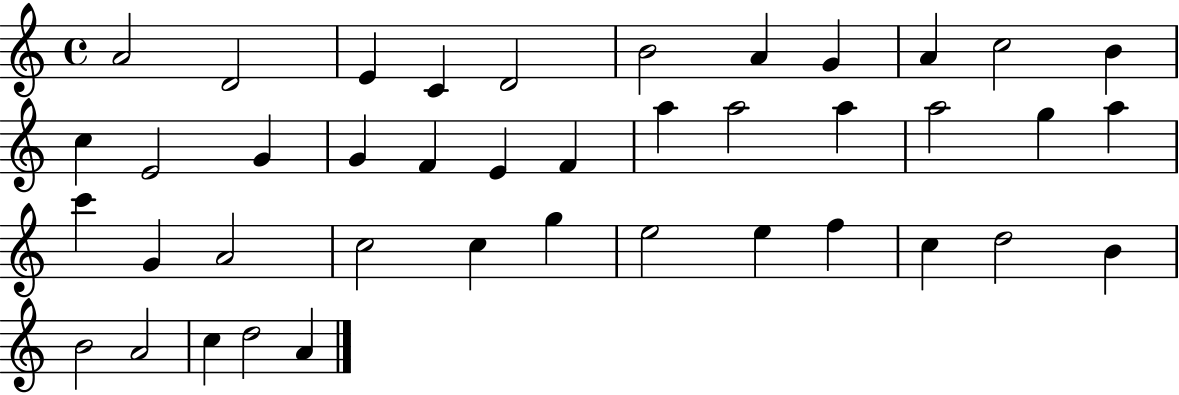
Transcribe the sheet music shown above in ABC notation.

X:1
T:
M:C
L:1/8
K:C
A4 D4 | E2 C2 D4 | B4 A2 G2 | A2 c4 B2 |
c2 E4 G2 | G2 F2 E2 F2 | a2 a4 a2 | a4 g2 a2 |
c'2 G2 A4 | c4 c2 g2 | e4 e2 f2 | c2 d4 B2 |
B4 A4 | c2 d4 A2 |]